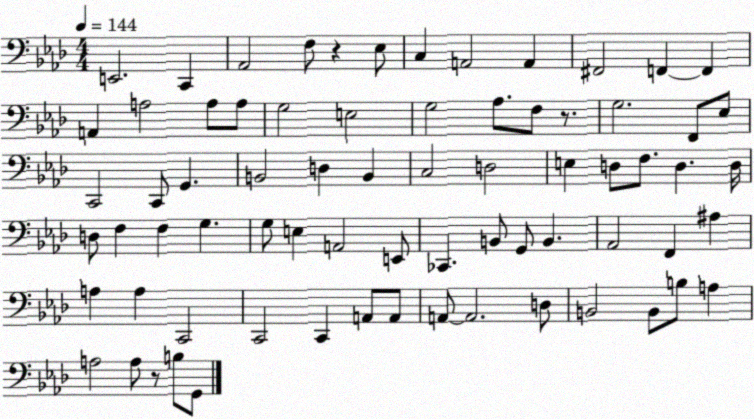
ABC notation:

X:1
T:
M:4/4
L:1/8
Q:1/4=144
K:Ab clef=bass
=E,,6 C,,2 | A,,4 F, z2 E, | C,2 =A,,4 =A,,2 | ^F,,4 =F,,2- =F,,2 |
=A,,2 =A,4 =A, =A, | G,4 =E,4 | G,4 A,3/2 F, z3/2 | G,6 F,, E, |
C,,4 C,, G,,3 | =B,,4 =D,2 =B,,2 | C,4 =D,4 | =E,2 =D, F,3/2 =D,3 =D,/2 |
=D, F,2 F,2 G,3 | G, =E,2 =A,,4 =E,, | _C,,3 =B,, G,, =B,,3 | A,,4 F,,2 ^A,2 |
=A,2 =A,2 C,,4 | C,,4 C,,2 =A,, =A,, | =A,,- =A,,6 =D, | =B,,4 =B,, =B, =A,2 |
=A,4 =A, z =B, G,, |]